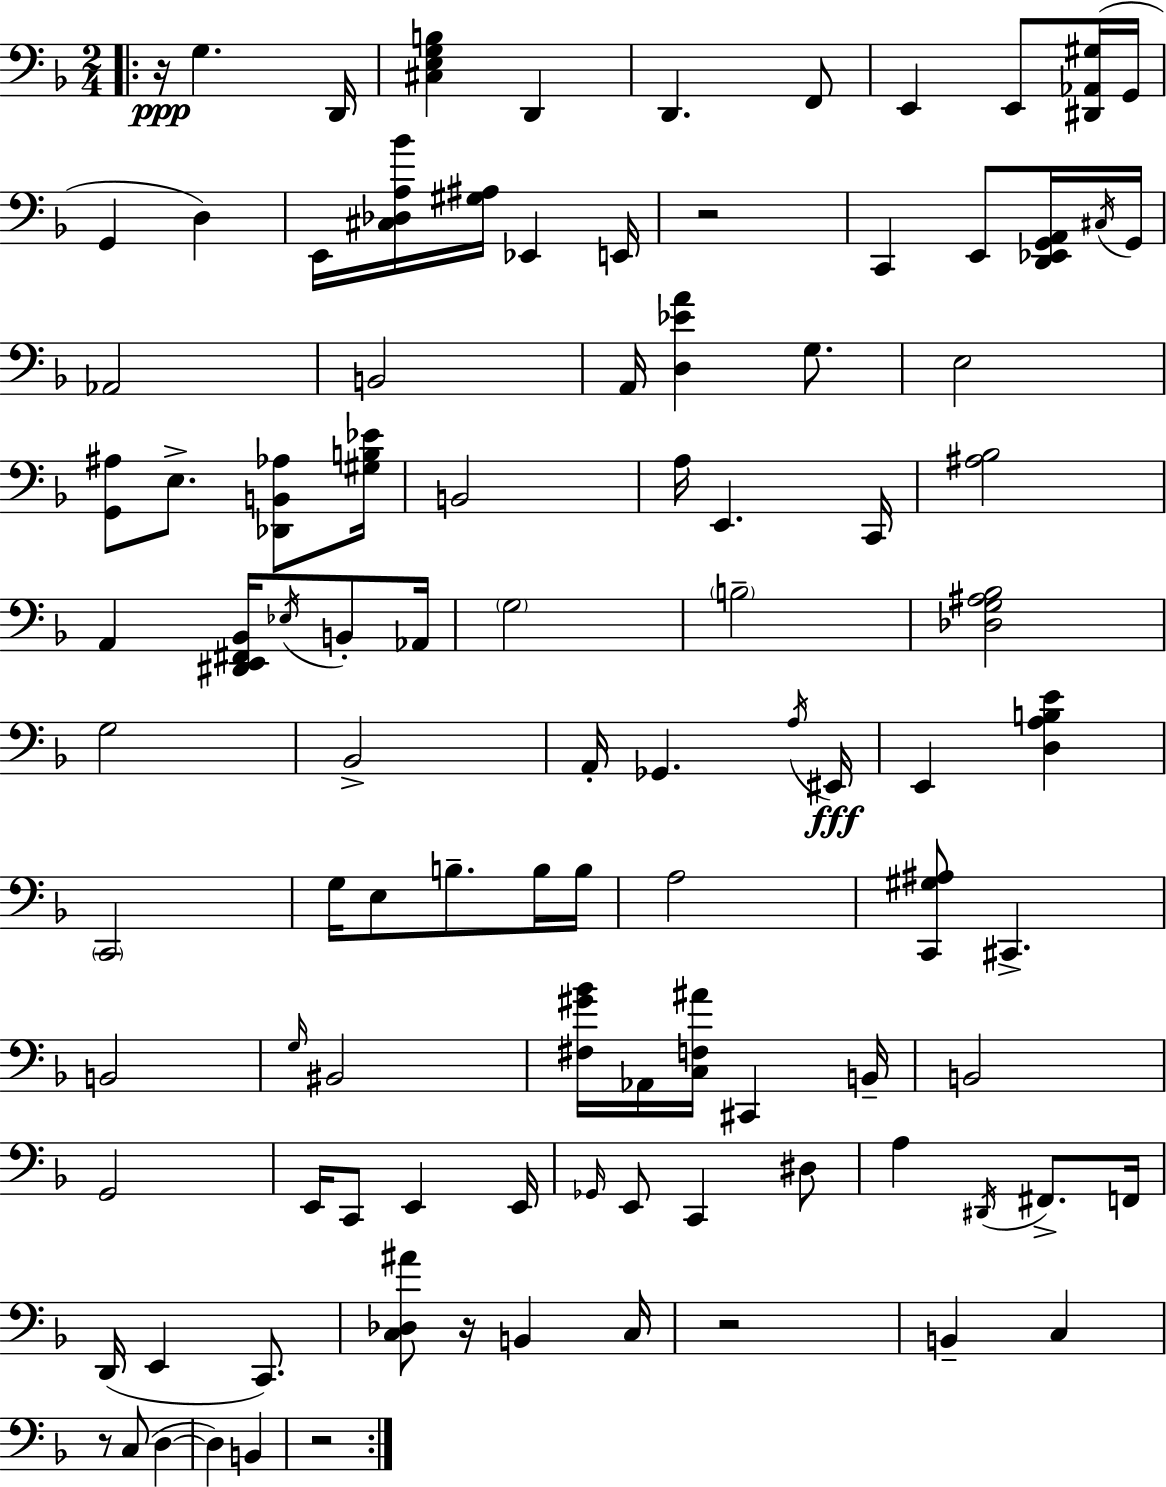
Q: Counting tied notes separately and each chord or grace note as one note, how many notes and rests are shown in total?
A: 102